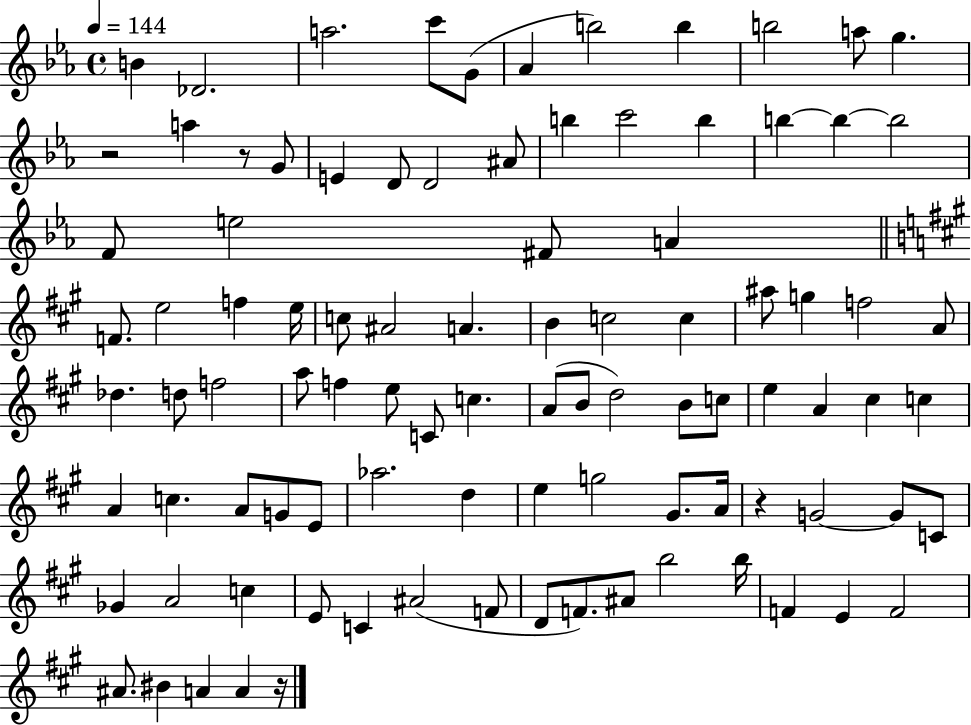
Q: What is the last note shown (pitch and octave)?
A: A4